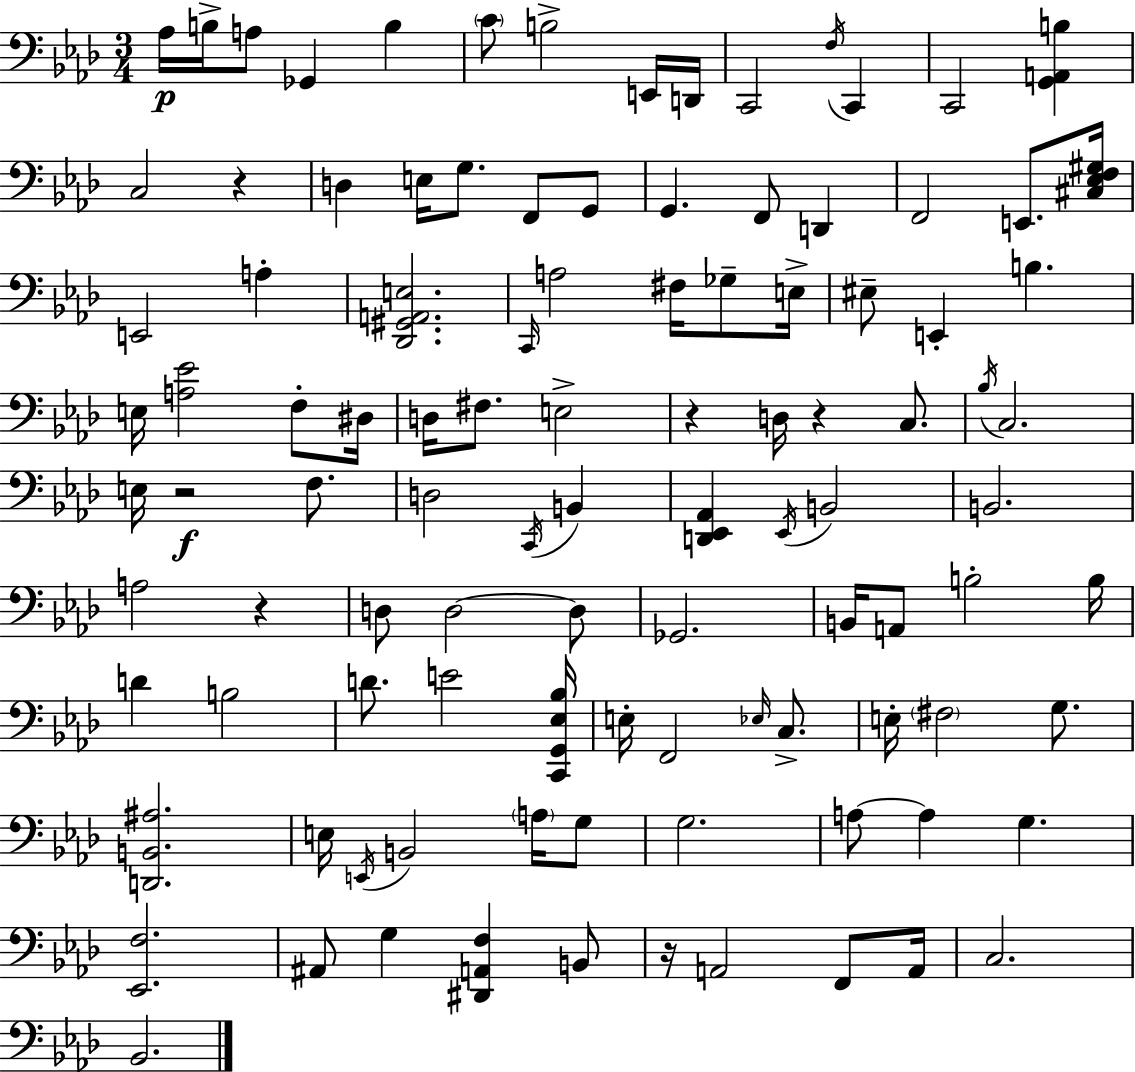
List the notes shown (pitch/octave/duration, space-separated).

Ab3/s B3/s A3/e Gb2/q B3/q C4/e B3/h E2/s D2/s C2/h {F3/s} C2/q C2/h [G2,A2,B3]/q C3/h R/q D3/q E3/s G3/e. F2/e G2/e G2/q. F2/e D2/q F2/h E2/e. [C#3,Eb3,F3,G#3]/s E2/h A3/q [Db2,G#2,A2,E3]/h. {C2/s} A3/h F#3/s Gb3/e E3/s E#3/e E2/q B3/q. E3/s [A3,Eb4]/h F3/e D#3/s D3/s F#3/e. E3/h R/q D3/s R/q C3/e. {Bb3/s} C3/h. E3/s R/h F3/e. D3/h {C2/s} B2/q [D2,Eb2,Ab2]/q {Eb2/s} B2/h B2/h. A3/h R/q D3/e D3/h D3/e Gb2/h. B2/s A2/e B3/h B3/s D4/q B3/h D4/e. E4/h [C2,G2,Eb3,Bb3]/s E3/s F2/h {Eb3/s} C3/e. E3/s F#3/h G3/e. [D2,B2,A#3]/h. E3/s {E2/s} B2/h A3/s G3/e G3/h. A3/e A3/q G3/q. [Eb2,F3]/h. A#2/e G3/q [D#2,A2,F3]/q B2/e R/s A2/h F2/e A2/s C3/h. Bb2/h.